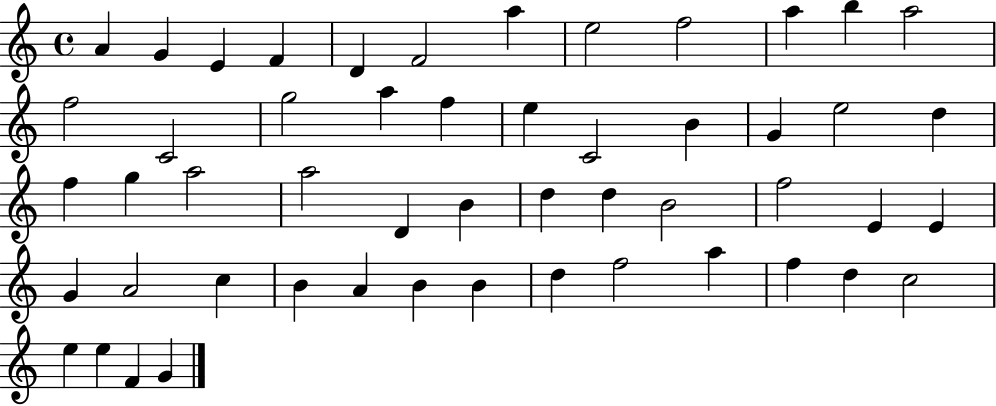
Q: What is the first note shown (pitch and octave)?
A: A4